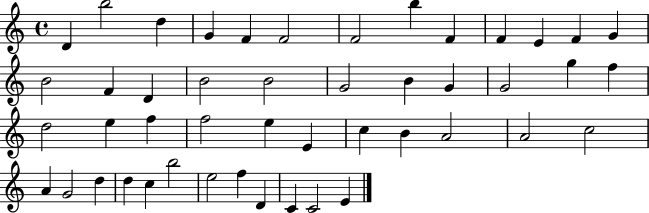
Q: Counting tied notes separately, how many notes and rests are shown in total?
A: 47